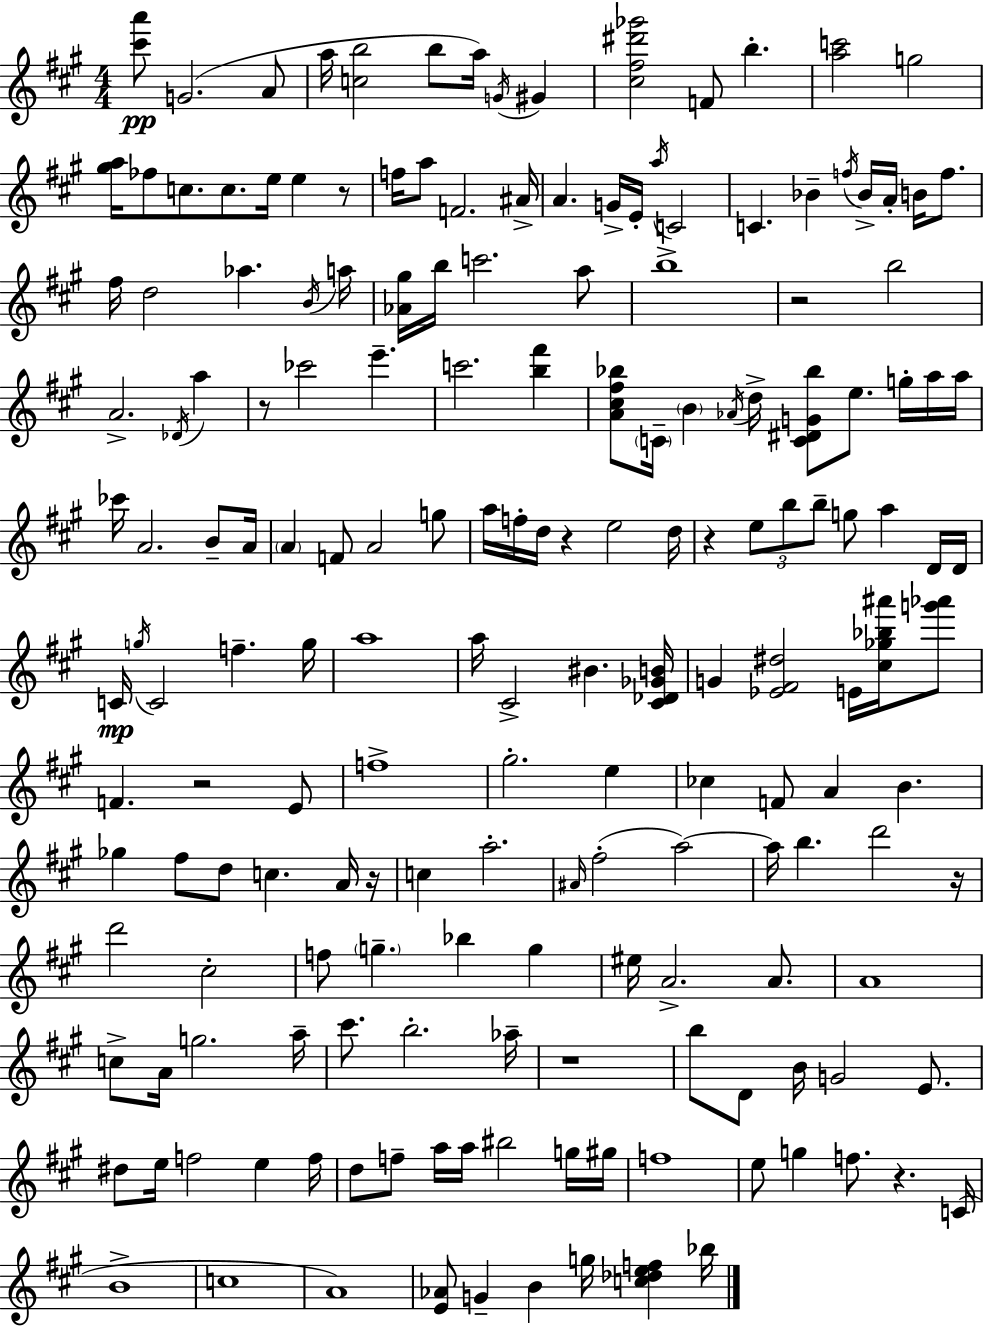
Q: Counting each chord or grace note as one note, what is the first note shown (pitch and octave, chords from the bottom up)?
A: [C#6,A6]